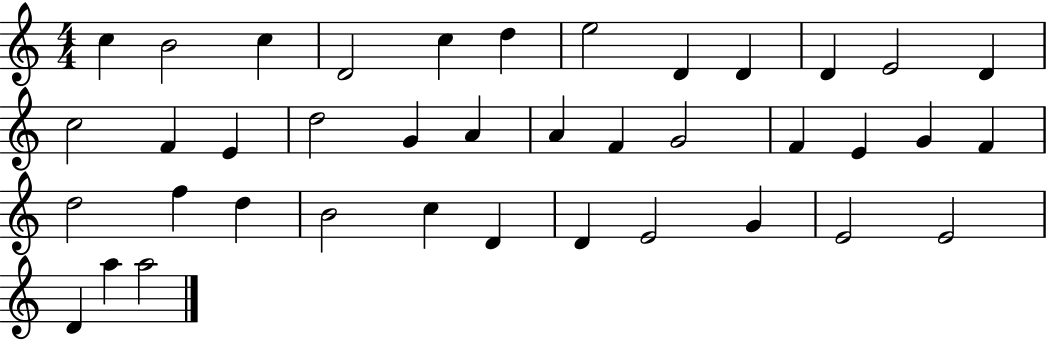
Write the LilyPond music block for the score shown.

{
  \clef treble
  \numericTimeSignature
  \time 4/4
  \key c \major
  c''4 b'2 c''4 | d'2 c''4 d''4 | e''2 d'4 d'4 | d'4 e'2 d'4 | \break c''2 f'4 e'4 | d''2 g'4 a'4 | a'4 f'4 g'2 | f'4 e'4 g'4 f'4 | \break d''2 f''4 d''4 | b'2 c''4 d'4 | d'4 e'2 g'4 | e'2 e'2 | \break d'4 a''4 a''2 | \bar "|."
}